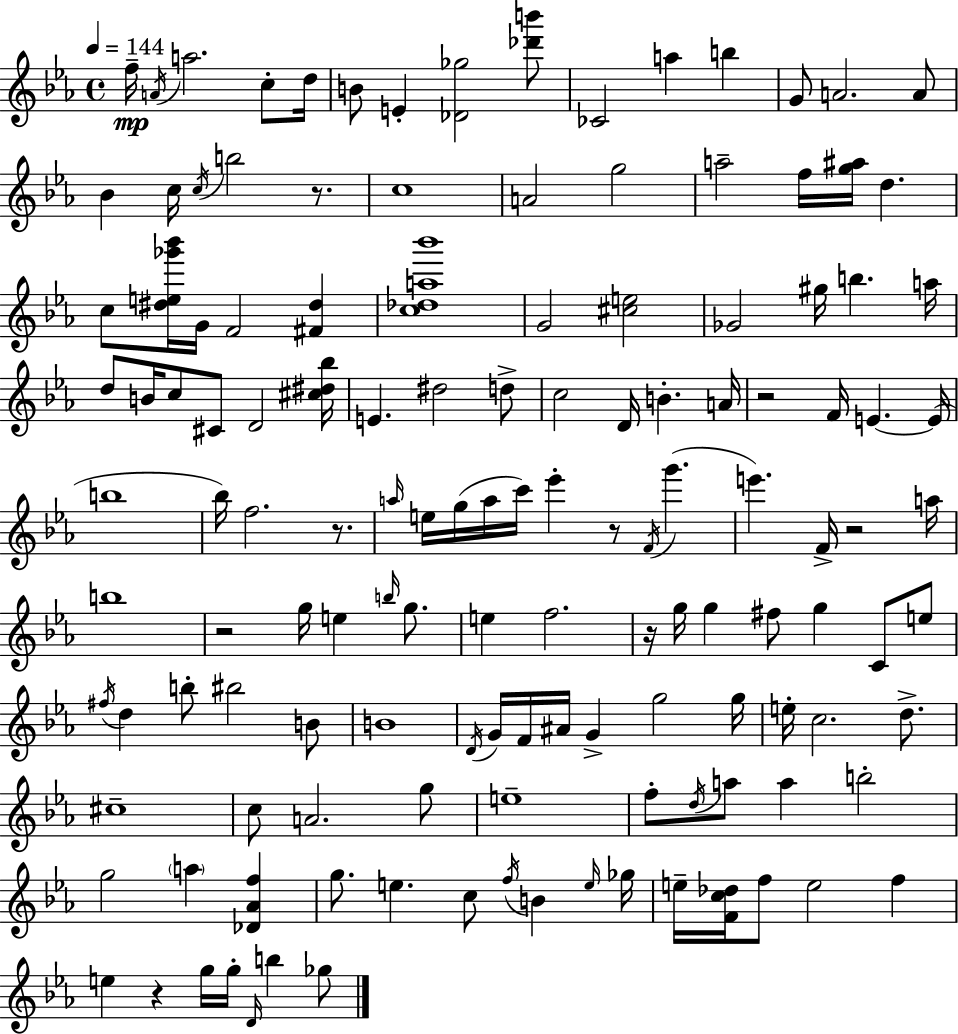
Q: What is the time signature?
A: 4/4